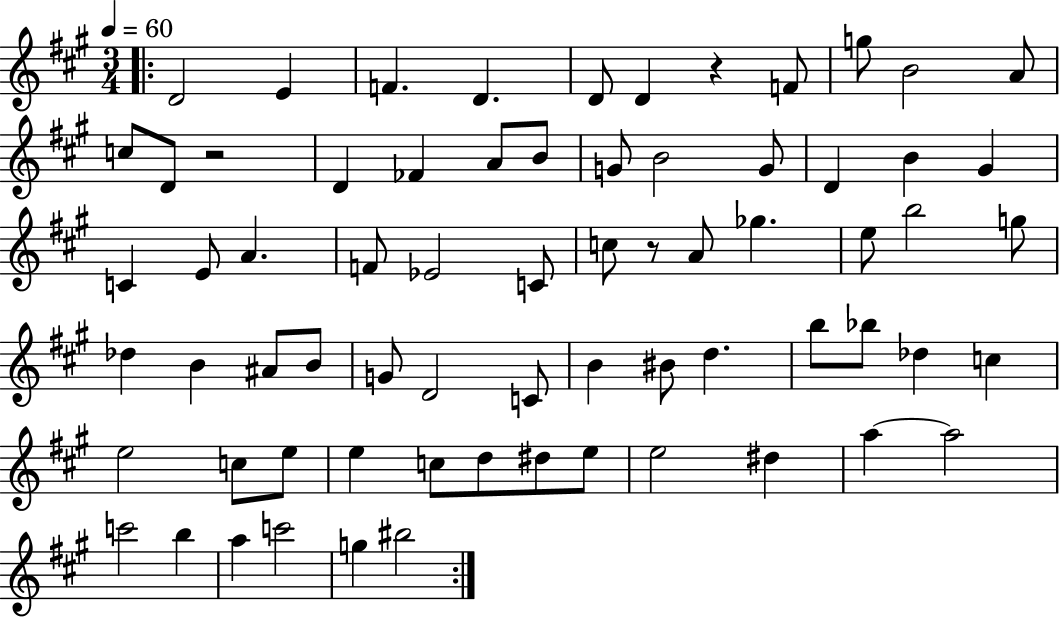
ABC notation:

X:1
T:
M:3/4
L:1/8
Q:1/4=60
K:A
|: D4 E2 | =F3 D3 | D D2 z2 =F | =g B4 A |
=c D z4 | D2 _F2 A B | =G B4 =G | D2 B2 G2 |
=C2 E A3 | =F _E4 =C | =c z A _g3 | e b4 =g |
_d2 B2 ^A B | =G D4 =C | B2 ^B d3 | b _b _d2 =c2 |
e4 =c e | e2 =c d ^d e | e4 ^d2 | a2- a4 |
=c'4 b2 | a2 =c'4 | =g2 ^b4 :|